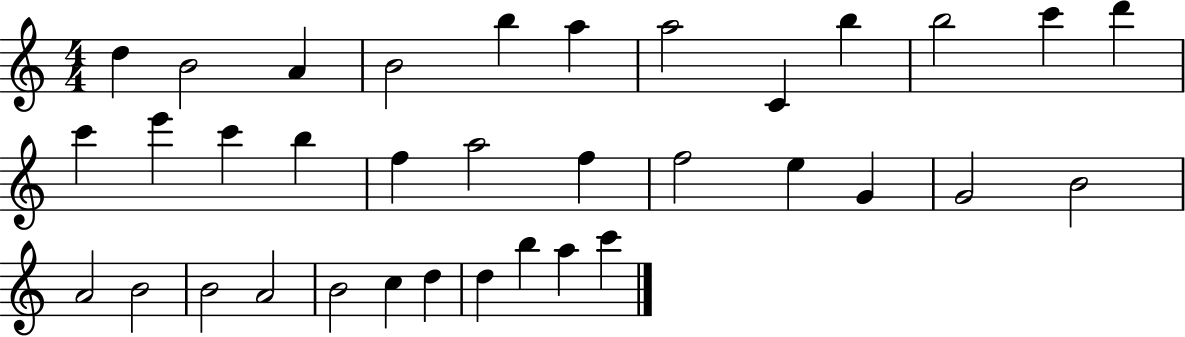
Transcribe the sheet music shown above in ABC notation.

X:1
T:
M:4/4
L:1/8
K:C
d2 B4 A2 | B4 b2 a2 | a4 C2 b2 | b4 c'2 d'2 |
c'2 e'2 c'2 b2 | f2 a4 f2 | f4 e2 G2 | G4 B4 |
A4 B4 | B4 A4 | B4 c2 d2 | d2 b2 a2 c'2 |]